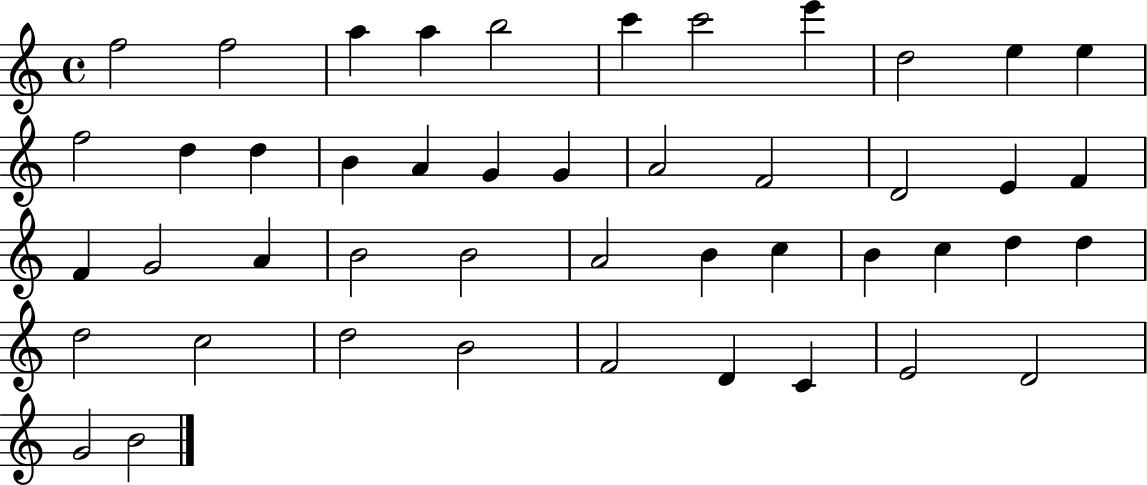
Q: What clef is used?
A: treble